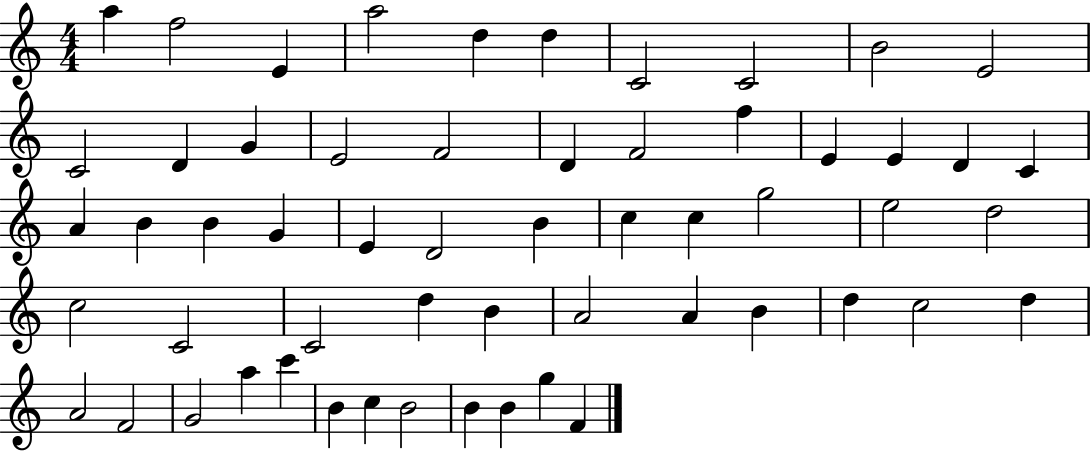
X:1
T:
M:4/4
L:1/8
K:C
a2 f4 E2 | a4 d2 d2 | C4 C4 | B4 E4 |
C4 D2 G2 | E4 F4 | D2 F4 f2 | E2 E2 D2 C2 |
A2 B2 B2 G2 | E2 D4 B2 | c2 c2 g4 | e4 d4 |
c4 C4 | C4 d2 B2 | A4 A2 B2 | d2 c4 d2 |
A4 F4 | G4 a2 c'2 | B2 c2 B4 | B2 B2 g2 F2 |]